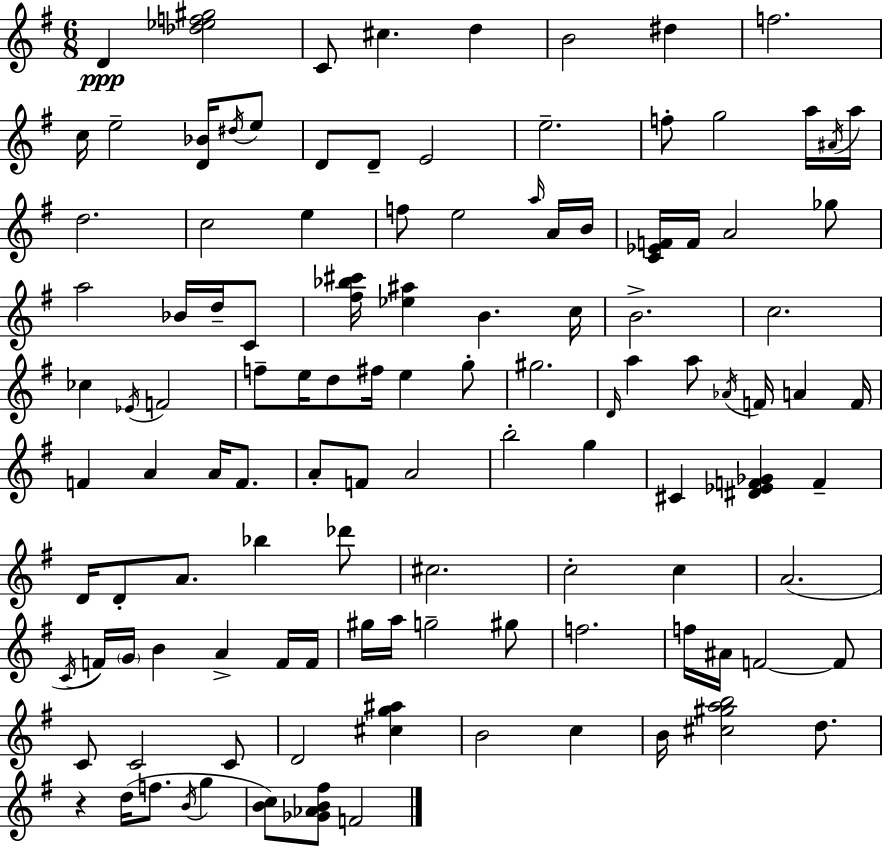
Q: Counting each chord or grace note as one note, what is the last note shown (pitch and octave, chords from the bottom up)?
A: F4